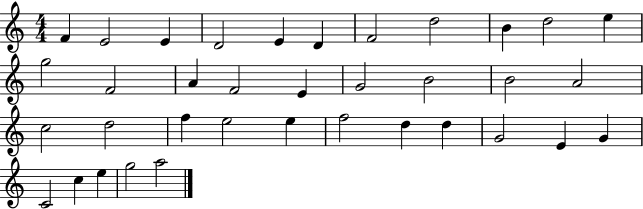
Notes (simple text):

F4/q E4/h E4/q D4/h E4/q D4/q F4/h D5/h B4/q D5/h E5/q G5/h F4/h A4/q F4/h E4/q G4/h B4/h B4/h A4/h C5/h D5/h F5/q E5/h E5/q F5/h D5/q D5/q G4/h E4/q G4/q C4/h C5/q E5/q G5/h A5/h